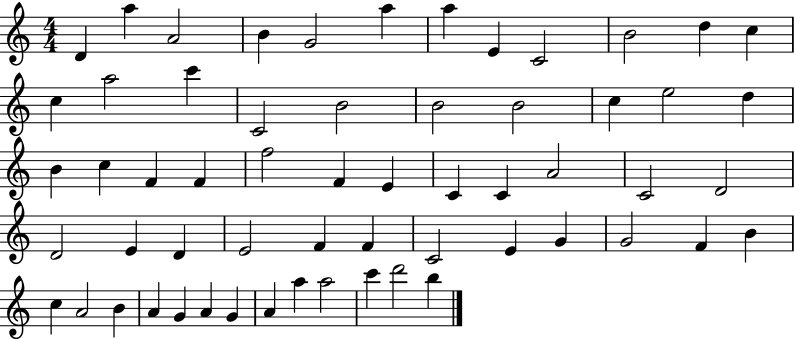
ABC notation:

X:1
T:
M:4/4
L:1/8
K:C
D2 a2 A4 | B2 G4 a2 | a2 E2 C4 | B4 d2 c2 |
c2 a4 c'2 | C4 B4 | B4 B4 | c2 e4 d2 |
B2 c2 F2 F2 | f4 F2 E2 | C2 C2 A4 | C4 D4 |
D4 E2 D2 | E4 F2 F2 | C4 E2 G2 | G4 F2 B2 |
c2 A4 B2 | A2 G2 A2 G2 | A2 a2 a4 | c'2 d'4 b2 |]